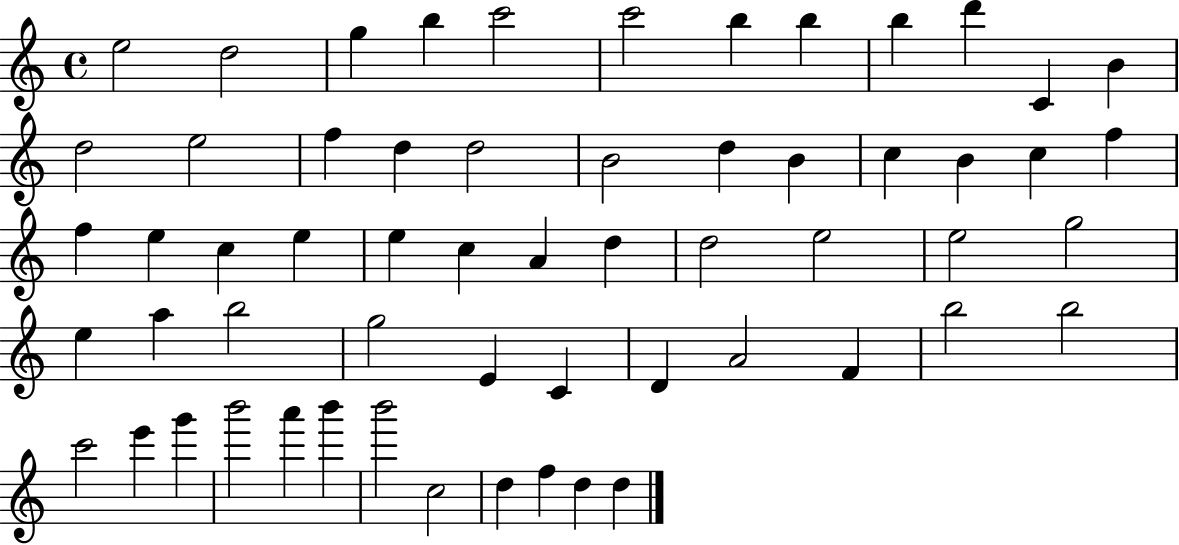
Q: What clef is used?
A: treble